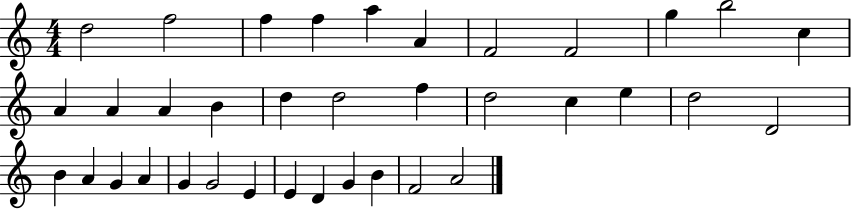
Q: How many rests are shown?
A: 0